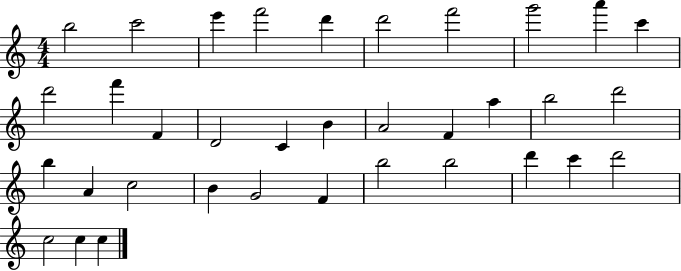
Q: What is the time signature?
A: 4/4